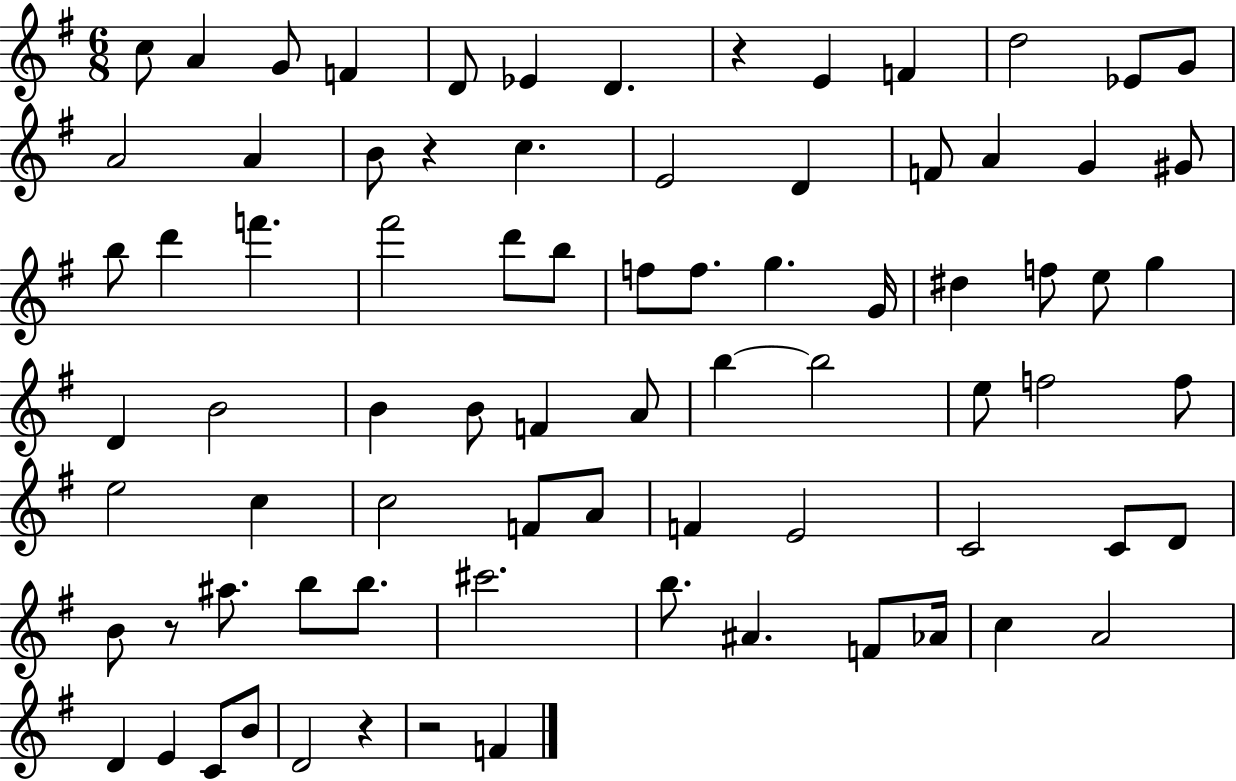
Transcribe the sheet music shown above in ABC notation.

X:1
T:
M:6/8
L:1/8
K:G
c A2 G =F2 | D _E2 D3 | z2 E2 =F2 | d4 _E G |
A4 A2 | B z2 c3 | E4 D2 | =F A2 G2 ^G |
b d'2 =f'3 | f'4 d' b | =f =f3/2 g3 G/2 | ^d2 =f e g2 |
D2 B4 | B2 B =F2 A | b2- b4 | e =f4 =f |
e4 c2 | c4 =F A | =F2 E4 | C4 C D |
B z ^a3/2 b b3/2 | ^c'6 | b3/2 ^A3 =F _A/2 | c2 A4 |
D2 E2 C B | D4 z2 | z4 =F2 |]